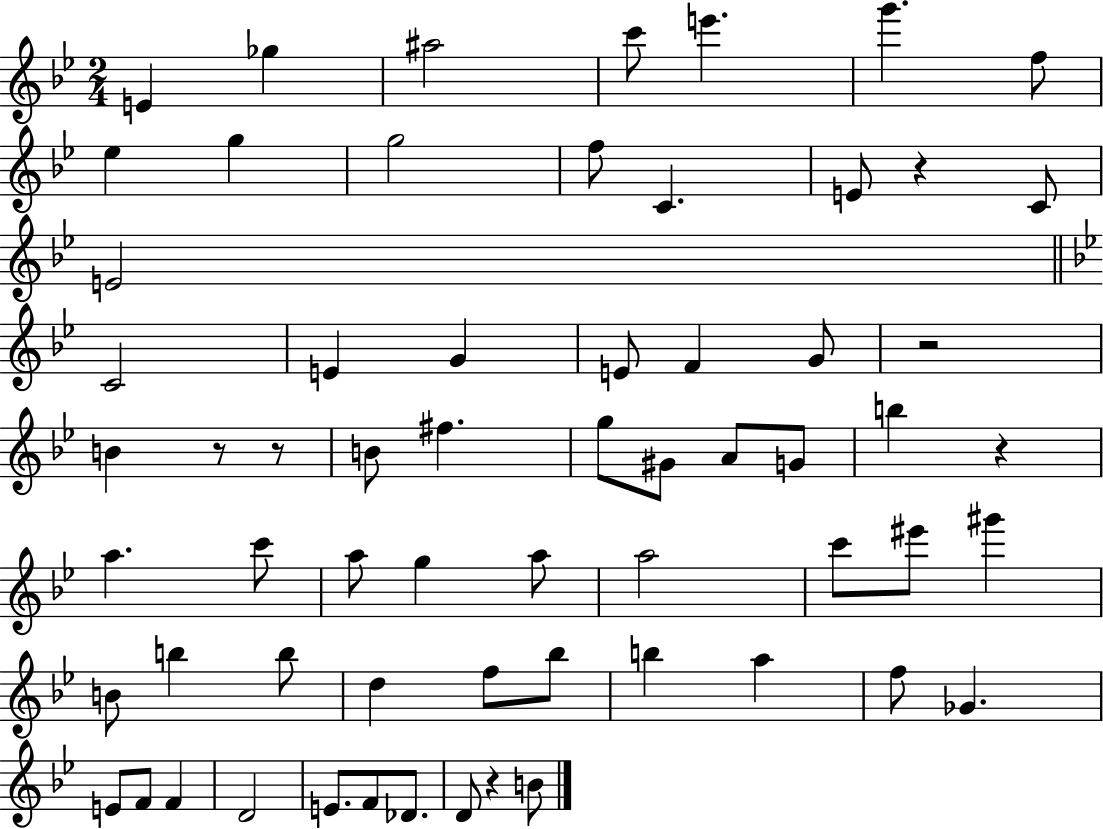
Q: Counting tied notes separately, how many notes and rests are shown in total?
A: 63